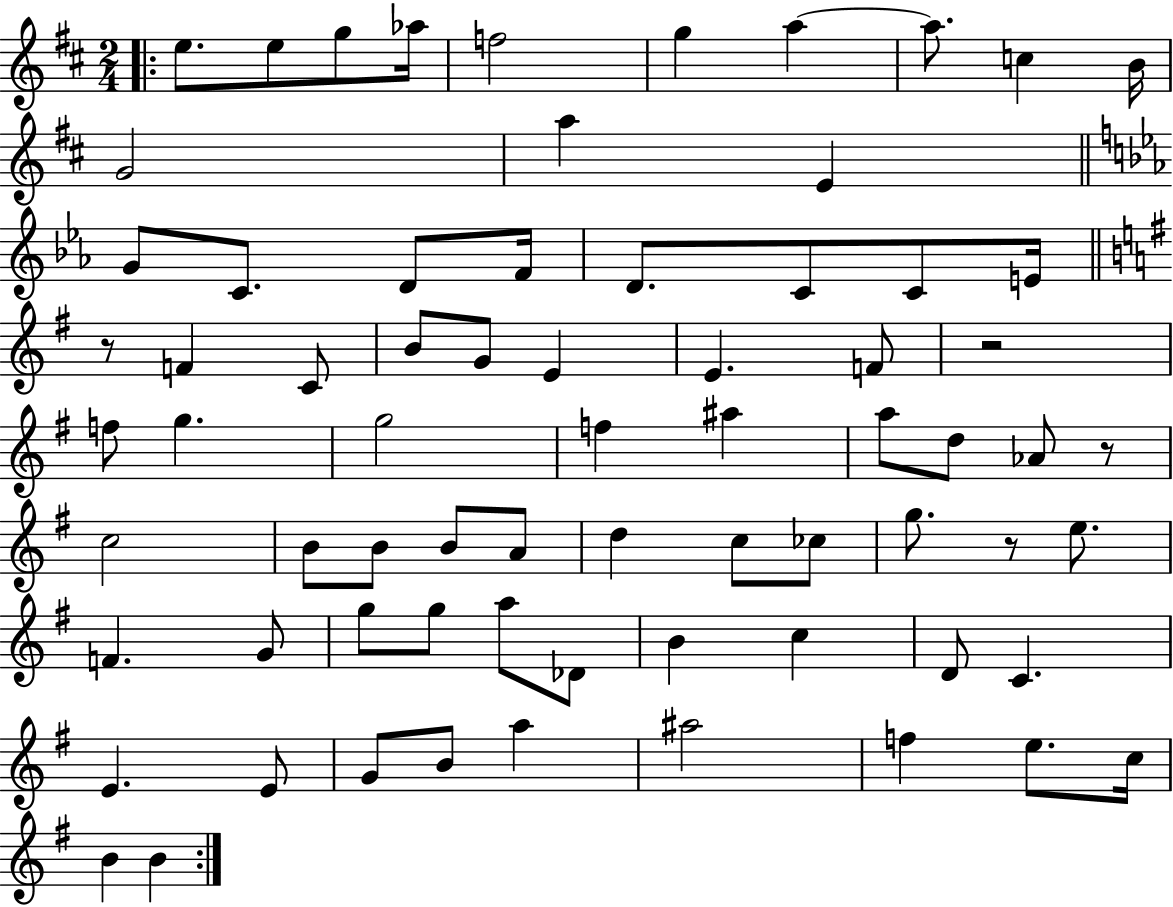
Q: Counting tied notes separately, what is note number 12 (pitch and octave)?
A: A5